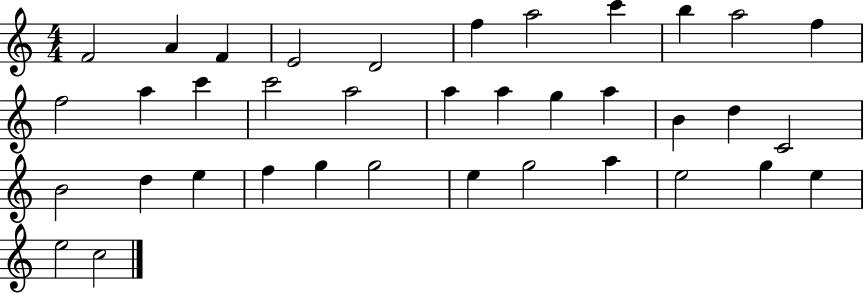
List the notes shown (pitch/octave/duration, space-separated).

F4/h A4/q F4/q E4/h D4/h F5/q A5/h C6/q B5/q A5/h F5/q F5/h A5/q C6/q C6/h A5/h A5/q A5/q G5/q A5/q B4/q D5/q C4/h B4/h D5/q E5/q F5/q G5/q G5/h E5/q G5/h A5/q E5/h G5/q E5/q E5/h C5/h